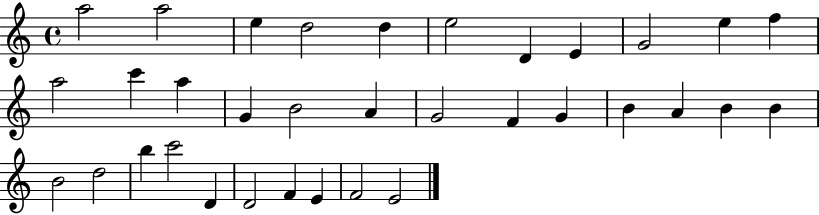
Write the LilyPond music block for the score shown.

{
  \clef treble
  \time 4/4
  \defaultTimeSignature
  \key c \major
  a''2 a''2 | e''4 d''2 d''4 | e''2 d'4 e'4 | g'2 e''4 f''4 | \break a''2 c'''4 a''4 | g'4 b'2 a'4 | g'2 f'4 g'4 | b'4 a'4 b'4 b'4 | \break b'2 d''2 | b''4 c'''2 d'4 | d'2 f'4 e'4 | f'2 e'2 | \break \bar "|."
}